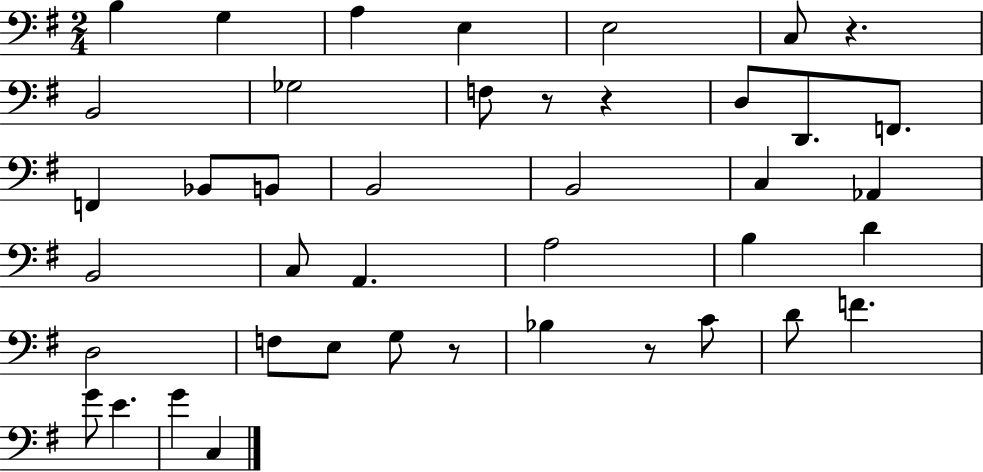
B3/q G3/q A3/q E3/q E3/h C3/e R/q. B2/h Gb3/h F3/e R/e R/q D3/e D2/e. F2/e. F2/q Bb2/e B2/e B2/h B2/h C3/q Ab2/q B2/h C3/e A2/q. A3/h B3/q D4/q D3/h F3/e E3/e G3/e R/e Bb3/q R/e C4/e D4/e F4/q. G4/e E4/q. G4/q C3/q